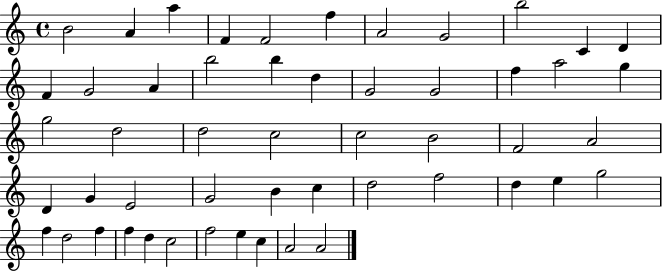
B4/h A4/q A5/q F4/q F4/h F5/q A4/h G4/h B5/h C4/q D4/q F4/q G4/h A4/q B5/h B5/q D5/q G4/h G4/h F5/q A5/h G5/q G5/h D5/h D5/h C5/h C5/h B4/h F4/h A4/h D4/q G4/q E4/h G4/h B4/q C5/q D5/h F5/h D5/q E5/q G5/h F5/q D5/h F5/q F5/q D5/q C5/h F5/h E5/q C5/q A4/h A4/h